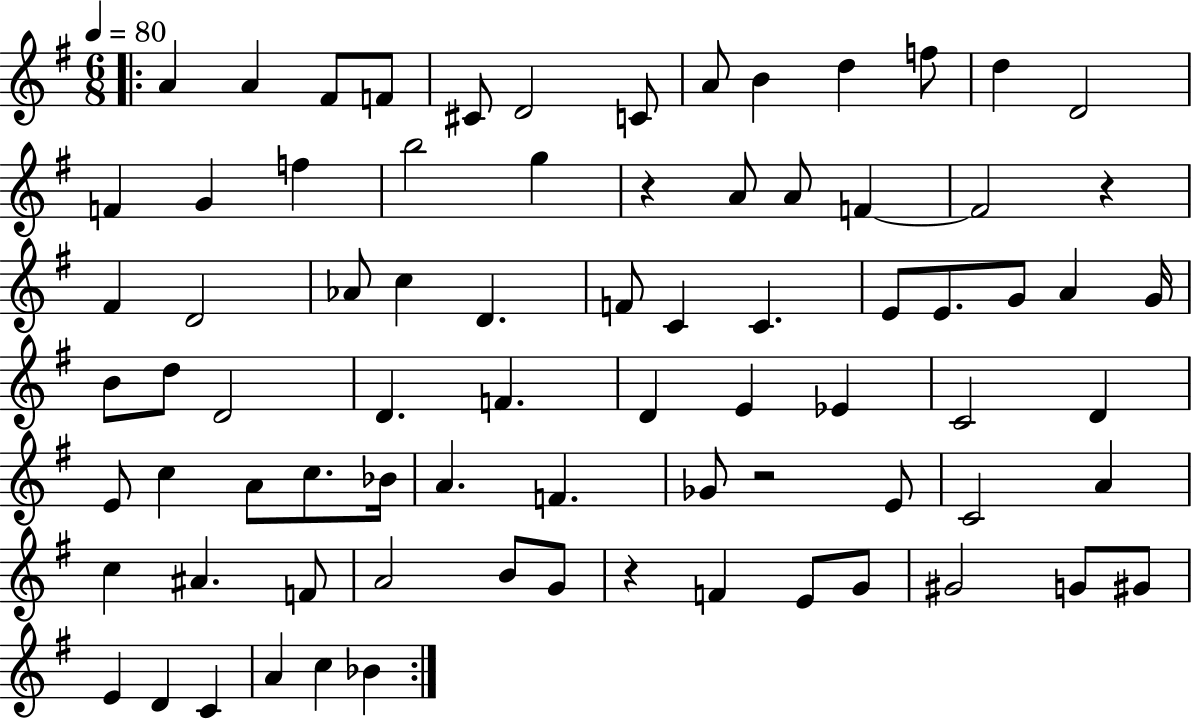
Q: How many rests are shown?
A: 4